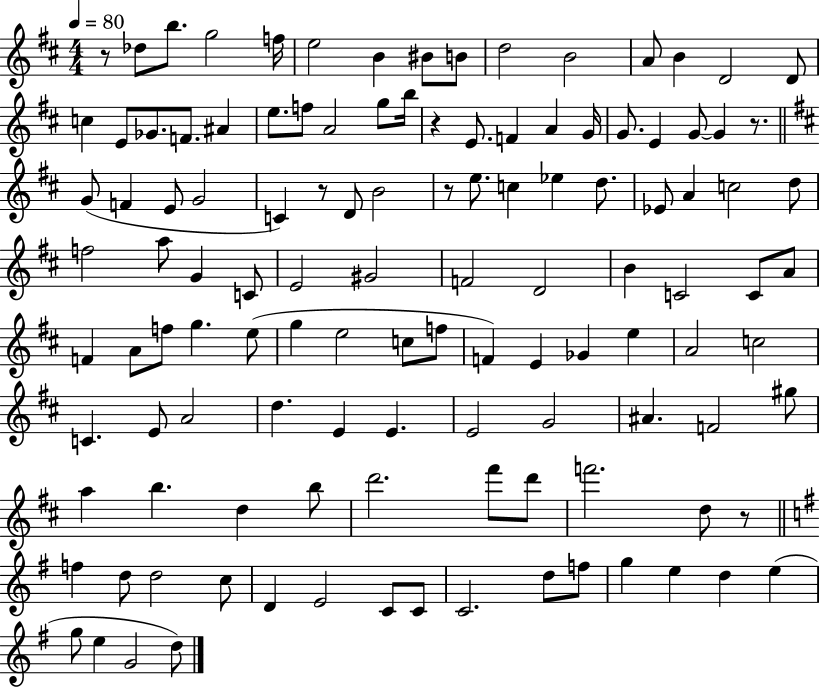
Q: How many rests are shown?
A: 6